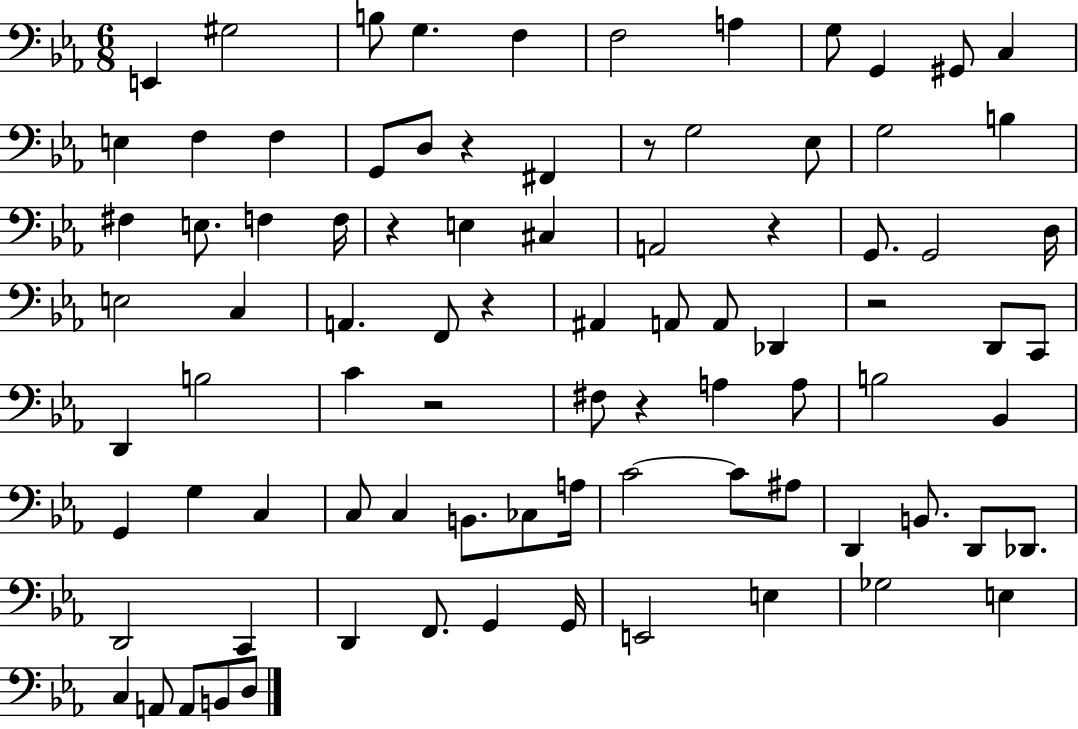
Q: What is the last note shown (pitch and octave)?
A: D3